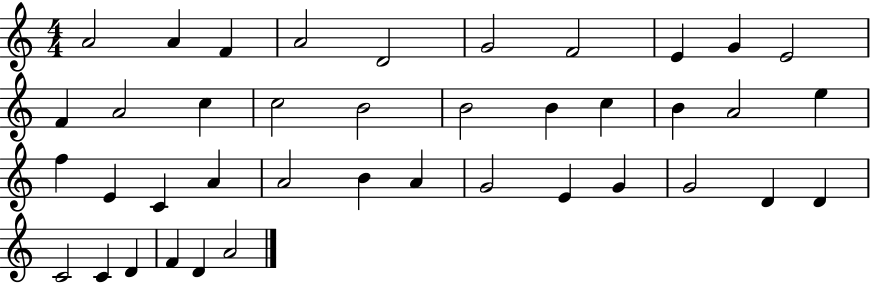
{
  \clef treble
  \numericTimeSignature
  \time 4/4
  \key c \major
  a'2 a'4 f'4 | a'2 d'2 | g'2 f'2 | e'4 g'4 e'2 | \break f'4 a'2 c''4 | c''2 b'2 | b'2 b'4 c''4 | b'4 a'2 e''4 | \break f''4 e'4 c'4 a'4 | a'2 b'4 a'4 | g'2 e'4 g'4 | g'2 d'4 d'4 | \break c'2 c'4 d'4 | f'4 d'4 a'2 | \bar "|."
}